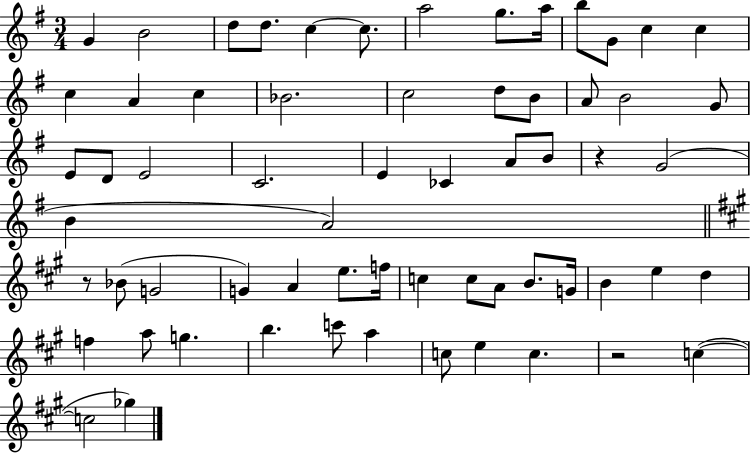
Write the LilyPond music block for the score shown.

{
  \clef treble
  \numericTimeSignature
  \time 3/4
  \key g \major
  g'4 b'2 | d''8 d''8. c''4~ c''8. | a''2 g''8. a''16 | b''8 g'8 c''4 c''4 | \break c''4 a'4 c''4 | bes'2. | c''2 d''8 b'8 | a'8 b'2 g'8 | \break e'8 d'8 e'2 | c'2. | e'4 ces'4 a'8 b'8 | r4 g'2( | \break b'4 a'2) | \bar "||" \break \key a \major r8 bes'8( g'2 | g'4) a'4 e''8. f''16 | c''4 c''8 a'8 b'8. g'16 | b'4 e''4 d''4 | \break f''4 a''8 g''4. | b''4. c'''8 a''4 | c''8 e''4 c''4. | r2 c''4~( | \break c''2 ges''4) | \bar "|."
}